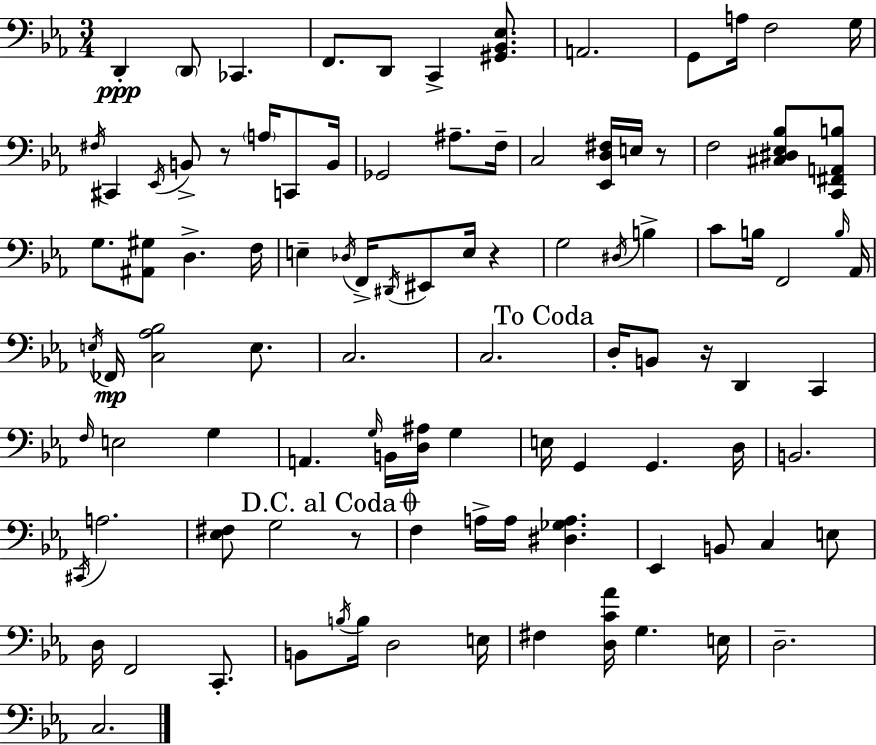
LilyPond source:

{
  \clef bass
  \numericTimeSignature
  \time 3/4
  \key ees \major
  d,4-.\ppp \parenthesize d,8 ces,4. | f,8. d,8 c,4-> <gis, bes, ees>8. | a,2. | g,8 a16 f2 g16 | \break \acciaccatura { fis16 } cis,4 \acciaccatura { ees,16 } b,8-> r8 \parenthesize a16 c,8 b,16 | ges,2 ais8.-- f16-- | c2 <ees, d fis>16 e16 r8 | f2 <cis dis ees bes>8 <c, fis, a, b>8 | \break g8. <ais, gis>8 d4.-> f16 | e4-- \acciaccatura { des16 } f,16-> \acciaccatura { dis,16 } eis,8 e16 r4 | g2 \acciaccatura { dis16 } b4-> | c'8 b16 f,2 \grace { b16 } aes,16 | \break \acciaccatura { e16 } fes,16\mp <c aes bes>2 e8. | c2. | c2. | \once \override Score.RehearsalMark.break-visibility = #begin-of-line-invisible \once \override Score.RehearsalMark.self-alignment-X = #RIGHT \mark "To Coda" d16-. b,8 r16 d,4 c,4 | \break \grace { f16 } e2 g4 | a,4. \grace { g16 } b,16 <d ais>16 g4 | e16 g,4 g,4. d16 | b,2. | \break \acciaccatura { cis,16 } a2. | <ees fis>8 g2 r8 | \once \override Score.RehearsalMark.break-visibility = #begin-of-line-invisible \once \override Score.RehearsalMark.self-alignment-X = #RIGHT \mark "D.C. al Coda" <>^\markup { \musicglyph "scripts.coda" } f4 a16-> a16 <dis ges a>4. | ees,4 b,8 c4 e8 | \break d16 f,2 c,8.-. | b,8 \acciaccatura { b16 } b16 d2 e16 | fis4 <d c' aes'>16 g4. e16 | d2.-- | \break c2. | \bar "|."
}